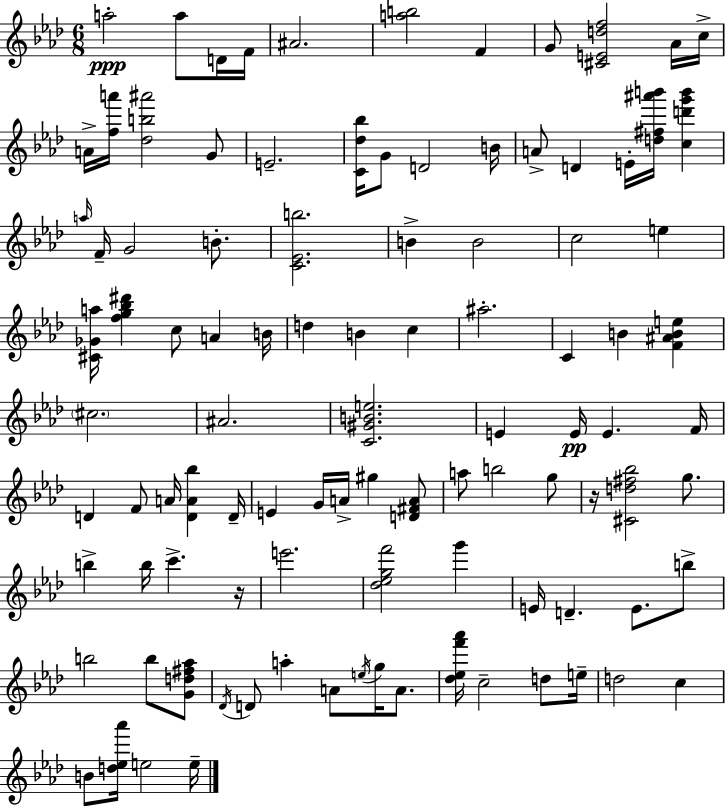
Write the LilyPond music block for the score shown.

{
  \clef treble
  \numericTimeSignature
  \time 6/8
  \key f \minor
  a''2-.\ppp a''8 d'16 f'16 | ais'2. | <a'' b''>2 f'4 | g'8 <cis' e' d'' f''>2 aes'16 c''16-> | \break a'16-> <f'' a'''>16 <des'' b'' ais'''>2 g'8 | e'2.-- | <c' des'' bes''>16 g'8 d'2 b'16 | a'8-> d'4 e'16-. <d'' fis'' ais''' b'''>16 <c'' d''' g''' b'''>4 | \break \grace { a''16 } f'16-- g'2 b'8.-. | <c' ees' b''>2. | b'4-> b'2 | c''2 e''4 | \break <cis' ges' a''>16 <f'' g'' bes'' dis'''>4 c''8 a'4 b'16 | d''4 b'4 c''4 | ais''2.-. | c'4 b'4 <f' ais' b' e''>4 | \break \parenthesize cis''2. | ais'2. | <c' gis' b' e''>2. | e'4 e'16\pp e'4. f'16 | \break d'4 f'8 a'16 <d' a' bes''>4 d'16-- | e'4 g'16 a'16-> gis''4 <d' fis' a'>8 | a''8 b''2 g''8 | r16 <cis' d'' fis'' bes''>2 g''8. | \break b''4-> b''16 c'''4.-> r16 | e'''2. | <des'' ees'' g'' f'''>2 g'''4 | e'16 d'4.-- e'8. b''8-> | \break b''2 b''8 <g' d'' fis'' aes''>8 | \acciaccatura { des'16 } d'8 a''4-. a'8 \acciaccatura { e''16 } g''16 a'8. | <des'' ees'' f''' aes'''>16 c''2-- d''8 e''16-- | d''2 c''4 | \break b'8 <d'' ees'' aes'''>16 e''2 e''16-- | \bar "|."
}